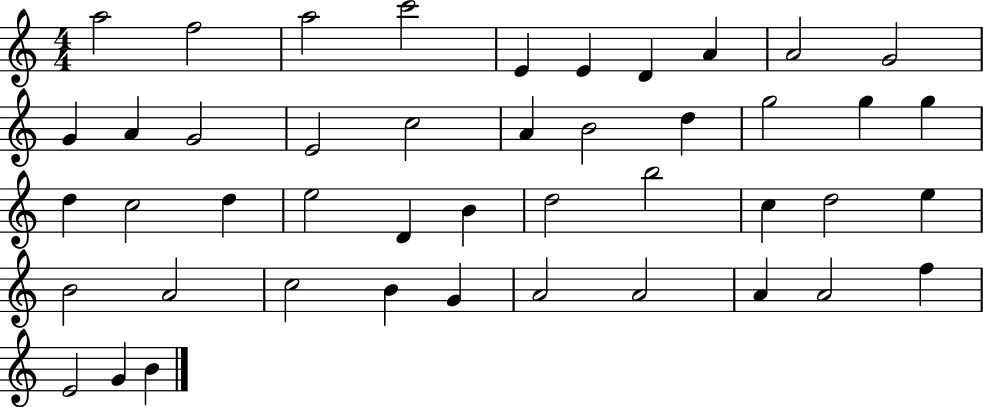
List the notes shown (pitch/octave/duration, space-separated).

A5/h F5/h A5/h C6/h E4/q E4/q D4/q A4/q A4/h G4/h G4/q A4/q G4/h E4/h C5/h A4/q B4/h D5/q G5/h G5/q G5/q D5/q C5/h D5/q E5/h D4/q B4/q D5/h B5/h C5/q D5/h E5/q B4/h A4/h C5/h B4/q G4/q A4/h A4/h A4/q A4/h F5/q E4/h G4/q B4/q